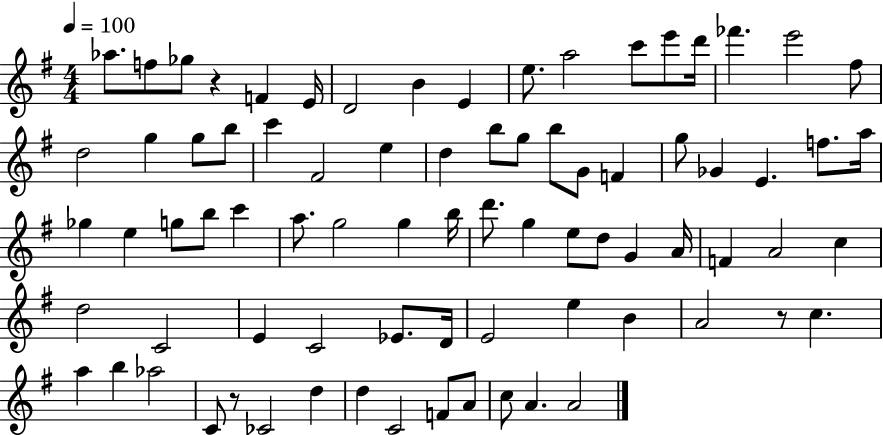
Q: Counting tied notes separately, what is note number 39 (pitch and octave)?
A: C6